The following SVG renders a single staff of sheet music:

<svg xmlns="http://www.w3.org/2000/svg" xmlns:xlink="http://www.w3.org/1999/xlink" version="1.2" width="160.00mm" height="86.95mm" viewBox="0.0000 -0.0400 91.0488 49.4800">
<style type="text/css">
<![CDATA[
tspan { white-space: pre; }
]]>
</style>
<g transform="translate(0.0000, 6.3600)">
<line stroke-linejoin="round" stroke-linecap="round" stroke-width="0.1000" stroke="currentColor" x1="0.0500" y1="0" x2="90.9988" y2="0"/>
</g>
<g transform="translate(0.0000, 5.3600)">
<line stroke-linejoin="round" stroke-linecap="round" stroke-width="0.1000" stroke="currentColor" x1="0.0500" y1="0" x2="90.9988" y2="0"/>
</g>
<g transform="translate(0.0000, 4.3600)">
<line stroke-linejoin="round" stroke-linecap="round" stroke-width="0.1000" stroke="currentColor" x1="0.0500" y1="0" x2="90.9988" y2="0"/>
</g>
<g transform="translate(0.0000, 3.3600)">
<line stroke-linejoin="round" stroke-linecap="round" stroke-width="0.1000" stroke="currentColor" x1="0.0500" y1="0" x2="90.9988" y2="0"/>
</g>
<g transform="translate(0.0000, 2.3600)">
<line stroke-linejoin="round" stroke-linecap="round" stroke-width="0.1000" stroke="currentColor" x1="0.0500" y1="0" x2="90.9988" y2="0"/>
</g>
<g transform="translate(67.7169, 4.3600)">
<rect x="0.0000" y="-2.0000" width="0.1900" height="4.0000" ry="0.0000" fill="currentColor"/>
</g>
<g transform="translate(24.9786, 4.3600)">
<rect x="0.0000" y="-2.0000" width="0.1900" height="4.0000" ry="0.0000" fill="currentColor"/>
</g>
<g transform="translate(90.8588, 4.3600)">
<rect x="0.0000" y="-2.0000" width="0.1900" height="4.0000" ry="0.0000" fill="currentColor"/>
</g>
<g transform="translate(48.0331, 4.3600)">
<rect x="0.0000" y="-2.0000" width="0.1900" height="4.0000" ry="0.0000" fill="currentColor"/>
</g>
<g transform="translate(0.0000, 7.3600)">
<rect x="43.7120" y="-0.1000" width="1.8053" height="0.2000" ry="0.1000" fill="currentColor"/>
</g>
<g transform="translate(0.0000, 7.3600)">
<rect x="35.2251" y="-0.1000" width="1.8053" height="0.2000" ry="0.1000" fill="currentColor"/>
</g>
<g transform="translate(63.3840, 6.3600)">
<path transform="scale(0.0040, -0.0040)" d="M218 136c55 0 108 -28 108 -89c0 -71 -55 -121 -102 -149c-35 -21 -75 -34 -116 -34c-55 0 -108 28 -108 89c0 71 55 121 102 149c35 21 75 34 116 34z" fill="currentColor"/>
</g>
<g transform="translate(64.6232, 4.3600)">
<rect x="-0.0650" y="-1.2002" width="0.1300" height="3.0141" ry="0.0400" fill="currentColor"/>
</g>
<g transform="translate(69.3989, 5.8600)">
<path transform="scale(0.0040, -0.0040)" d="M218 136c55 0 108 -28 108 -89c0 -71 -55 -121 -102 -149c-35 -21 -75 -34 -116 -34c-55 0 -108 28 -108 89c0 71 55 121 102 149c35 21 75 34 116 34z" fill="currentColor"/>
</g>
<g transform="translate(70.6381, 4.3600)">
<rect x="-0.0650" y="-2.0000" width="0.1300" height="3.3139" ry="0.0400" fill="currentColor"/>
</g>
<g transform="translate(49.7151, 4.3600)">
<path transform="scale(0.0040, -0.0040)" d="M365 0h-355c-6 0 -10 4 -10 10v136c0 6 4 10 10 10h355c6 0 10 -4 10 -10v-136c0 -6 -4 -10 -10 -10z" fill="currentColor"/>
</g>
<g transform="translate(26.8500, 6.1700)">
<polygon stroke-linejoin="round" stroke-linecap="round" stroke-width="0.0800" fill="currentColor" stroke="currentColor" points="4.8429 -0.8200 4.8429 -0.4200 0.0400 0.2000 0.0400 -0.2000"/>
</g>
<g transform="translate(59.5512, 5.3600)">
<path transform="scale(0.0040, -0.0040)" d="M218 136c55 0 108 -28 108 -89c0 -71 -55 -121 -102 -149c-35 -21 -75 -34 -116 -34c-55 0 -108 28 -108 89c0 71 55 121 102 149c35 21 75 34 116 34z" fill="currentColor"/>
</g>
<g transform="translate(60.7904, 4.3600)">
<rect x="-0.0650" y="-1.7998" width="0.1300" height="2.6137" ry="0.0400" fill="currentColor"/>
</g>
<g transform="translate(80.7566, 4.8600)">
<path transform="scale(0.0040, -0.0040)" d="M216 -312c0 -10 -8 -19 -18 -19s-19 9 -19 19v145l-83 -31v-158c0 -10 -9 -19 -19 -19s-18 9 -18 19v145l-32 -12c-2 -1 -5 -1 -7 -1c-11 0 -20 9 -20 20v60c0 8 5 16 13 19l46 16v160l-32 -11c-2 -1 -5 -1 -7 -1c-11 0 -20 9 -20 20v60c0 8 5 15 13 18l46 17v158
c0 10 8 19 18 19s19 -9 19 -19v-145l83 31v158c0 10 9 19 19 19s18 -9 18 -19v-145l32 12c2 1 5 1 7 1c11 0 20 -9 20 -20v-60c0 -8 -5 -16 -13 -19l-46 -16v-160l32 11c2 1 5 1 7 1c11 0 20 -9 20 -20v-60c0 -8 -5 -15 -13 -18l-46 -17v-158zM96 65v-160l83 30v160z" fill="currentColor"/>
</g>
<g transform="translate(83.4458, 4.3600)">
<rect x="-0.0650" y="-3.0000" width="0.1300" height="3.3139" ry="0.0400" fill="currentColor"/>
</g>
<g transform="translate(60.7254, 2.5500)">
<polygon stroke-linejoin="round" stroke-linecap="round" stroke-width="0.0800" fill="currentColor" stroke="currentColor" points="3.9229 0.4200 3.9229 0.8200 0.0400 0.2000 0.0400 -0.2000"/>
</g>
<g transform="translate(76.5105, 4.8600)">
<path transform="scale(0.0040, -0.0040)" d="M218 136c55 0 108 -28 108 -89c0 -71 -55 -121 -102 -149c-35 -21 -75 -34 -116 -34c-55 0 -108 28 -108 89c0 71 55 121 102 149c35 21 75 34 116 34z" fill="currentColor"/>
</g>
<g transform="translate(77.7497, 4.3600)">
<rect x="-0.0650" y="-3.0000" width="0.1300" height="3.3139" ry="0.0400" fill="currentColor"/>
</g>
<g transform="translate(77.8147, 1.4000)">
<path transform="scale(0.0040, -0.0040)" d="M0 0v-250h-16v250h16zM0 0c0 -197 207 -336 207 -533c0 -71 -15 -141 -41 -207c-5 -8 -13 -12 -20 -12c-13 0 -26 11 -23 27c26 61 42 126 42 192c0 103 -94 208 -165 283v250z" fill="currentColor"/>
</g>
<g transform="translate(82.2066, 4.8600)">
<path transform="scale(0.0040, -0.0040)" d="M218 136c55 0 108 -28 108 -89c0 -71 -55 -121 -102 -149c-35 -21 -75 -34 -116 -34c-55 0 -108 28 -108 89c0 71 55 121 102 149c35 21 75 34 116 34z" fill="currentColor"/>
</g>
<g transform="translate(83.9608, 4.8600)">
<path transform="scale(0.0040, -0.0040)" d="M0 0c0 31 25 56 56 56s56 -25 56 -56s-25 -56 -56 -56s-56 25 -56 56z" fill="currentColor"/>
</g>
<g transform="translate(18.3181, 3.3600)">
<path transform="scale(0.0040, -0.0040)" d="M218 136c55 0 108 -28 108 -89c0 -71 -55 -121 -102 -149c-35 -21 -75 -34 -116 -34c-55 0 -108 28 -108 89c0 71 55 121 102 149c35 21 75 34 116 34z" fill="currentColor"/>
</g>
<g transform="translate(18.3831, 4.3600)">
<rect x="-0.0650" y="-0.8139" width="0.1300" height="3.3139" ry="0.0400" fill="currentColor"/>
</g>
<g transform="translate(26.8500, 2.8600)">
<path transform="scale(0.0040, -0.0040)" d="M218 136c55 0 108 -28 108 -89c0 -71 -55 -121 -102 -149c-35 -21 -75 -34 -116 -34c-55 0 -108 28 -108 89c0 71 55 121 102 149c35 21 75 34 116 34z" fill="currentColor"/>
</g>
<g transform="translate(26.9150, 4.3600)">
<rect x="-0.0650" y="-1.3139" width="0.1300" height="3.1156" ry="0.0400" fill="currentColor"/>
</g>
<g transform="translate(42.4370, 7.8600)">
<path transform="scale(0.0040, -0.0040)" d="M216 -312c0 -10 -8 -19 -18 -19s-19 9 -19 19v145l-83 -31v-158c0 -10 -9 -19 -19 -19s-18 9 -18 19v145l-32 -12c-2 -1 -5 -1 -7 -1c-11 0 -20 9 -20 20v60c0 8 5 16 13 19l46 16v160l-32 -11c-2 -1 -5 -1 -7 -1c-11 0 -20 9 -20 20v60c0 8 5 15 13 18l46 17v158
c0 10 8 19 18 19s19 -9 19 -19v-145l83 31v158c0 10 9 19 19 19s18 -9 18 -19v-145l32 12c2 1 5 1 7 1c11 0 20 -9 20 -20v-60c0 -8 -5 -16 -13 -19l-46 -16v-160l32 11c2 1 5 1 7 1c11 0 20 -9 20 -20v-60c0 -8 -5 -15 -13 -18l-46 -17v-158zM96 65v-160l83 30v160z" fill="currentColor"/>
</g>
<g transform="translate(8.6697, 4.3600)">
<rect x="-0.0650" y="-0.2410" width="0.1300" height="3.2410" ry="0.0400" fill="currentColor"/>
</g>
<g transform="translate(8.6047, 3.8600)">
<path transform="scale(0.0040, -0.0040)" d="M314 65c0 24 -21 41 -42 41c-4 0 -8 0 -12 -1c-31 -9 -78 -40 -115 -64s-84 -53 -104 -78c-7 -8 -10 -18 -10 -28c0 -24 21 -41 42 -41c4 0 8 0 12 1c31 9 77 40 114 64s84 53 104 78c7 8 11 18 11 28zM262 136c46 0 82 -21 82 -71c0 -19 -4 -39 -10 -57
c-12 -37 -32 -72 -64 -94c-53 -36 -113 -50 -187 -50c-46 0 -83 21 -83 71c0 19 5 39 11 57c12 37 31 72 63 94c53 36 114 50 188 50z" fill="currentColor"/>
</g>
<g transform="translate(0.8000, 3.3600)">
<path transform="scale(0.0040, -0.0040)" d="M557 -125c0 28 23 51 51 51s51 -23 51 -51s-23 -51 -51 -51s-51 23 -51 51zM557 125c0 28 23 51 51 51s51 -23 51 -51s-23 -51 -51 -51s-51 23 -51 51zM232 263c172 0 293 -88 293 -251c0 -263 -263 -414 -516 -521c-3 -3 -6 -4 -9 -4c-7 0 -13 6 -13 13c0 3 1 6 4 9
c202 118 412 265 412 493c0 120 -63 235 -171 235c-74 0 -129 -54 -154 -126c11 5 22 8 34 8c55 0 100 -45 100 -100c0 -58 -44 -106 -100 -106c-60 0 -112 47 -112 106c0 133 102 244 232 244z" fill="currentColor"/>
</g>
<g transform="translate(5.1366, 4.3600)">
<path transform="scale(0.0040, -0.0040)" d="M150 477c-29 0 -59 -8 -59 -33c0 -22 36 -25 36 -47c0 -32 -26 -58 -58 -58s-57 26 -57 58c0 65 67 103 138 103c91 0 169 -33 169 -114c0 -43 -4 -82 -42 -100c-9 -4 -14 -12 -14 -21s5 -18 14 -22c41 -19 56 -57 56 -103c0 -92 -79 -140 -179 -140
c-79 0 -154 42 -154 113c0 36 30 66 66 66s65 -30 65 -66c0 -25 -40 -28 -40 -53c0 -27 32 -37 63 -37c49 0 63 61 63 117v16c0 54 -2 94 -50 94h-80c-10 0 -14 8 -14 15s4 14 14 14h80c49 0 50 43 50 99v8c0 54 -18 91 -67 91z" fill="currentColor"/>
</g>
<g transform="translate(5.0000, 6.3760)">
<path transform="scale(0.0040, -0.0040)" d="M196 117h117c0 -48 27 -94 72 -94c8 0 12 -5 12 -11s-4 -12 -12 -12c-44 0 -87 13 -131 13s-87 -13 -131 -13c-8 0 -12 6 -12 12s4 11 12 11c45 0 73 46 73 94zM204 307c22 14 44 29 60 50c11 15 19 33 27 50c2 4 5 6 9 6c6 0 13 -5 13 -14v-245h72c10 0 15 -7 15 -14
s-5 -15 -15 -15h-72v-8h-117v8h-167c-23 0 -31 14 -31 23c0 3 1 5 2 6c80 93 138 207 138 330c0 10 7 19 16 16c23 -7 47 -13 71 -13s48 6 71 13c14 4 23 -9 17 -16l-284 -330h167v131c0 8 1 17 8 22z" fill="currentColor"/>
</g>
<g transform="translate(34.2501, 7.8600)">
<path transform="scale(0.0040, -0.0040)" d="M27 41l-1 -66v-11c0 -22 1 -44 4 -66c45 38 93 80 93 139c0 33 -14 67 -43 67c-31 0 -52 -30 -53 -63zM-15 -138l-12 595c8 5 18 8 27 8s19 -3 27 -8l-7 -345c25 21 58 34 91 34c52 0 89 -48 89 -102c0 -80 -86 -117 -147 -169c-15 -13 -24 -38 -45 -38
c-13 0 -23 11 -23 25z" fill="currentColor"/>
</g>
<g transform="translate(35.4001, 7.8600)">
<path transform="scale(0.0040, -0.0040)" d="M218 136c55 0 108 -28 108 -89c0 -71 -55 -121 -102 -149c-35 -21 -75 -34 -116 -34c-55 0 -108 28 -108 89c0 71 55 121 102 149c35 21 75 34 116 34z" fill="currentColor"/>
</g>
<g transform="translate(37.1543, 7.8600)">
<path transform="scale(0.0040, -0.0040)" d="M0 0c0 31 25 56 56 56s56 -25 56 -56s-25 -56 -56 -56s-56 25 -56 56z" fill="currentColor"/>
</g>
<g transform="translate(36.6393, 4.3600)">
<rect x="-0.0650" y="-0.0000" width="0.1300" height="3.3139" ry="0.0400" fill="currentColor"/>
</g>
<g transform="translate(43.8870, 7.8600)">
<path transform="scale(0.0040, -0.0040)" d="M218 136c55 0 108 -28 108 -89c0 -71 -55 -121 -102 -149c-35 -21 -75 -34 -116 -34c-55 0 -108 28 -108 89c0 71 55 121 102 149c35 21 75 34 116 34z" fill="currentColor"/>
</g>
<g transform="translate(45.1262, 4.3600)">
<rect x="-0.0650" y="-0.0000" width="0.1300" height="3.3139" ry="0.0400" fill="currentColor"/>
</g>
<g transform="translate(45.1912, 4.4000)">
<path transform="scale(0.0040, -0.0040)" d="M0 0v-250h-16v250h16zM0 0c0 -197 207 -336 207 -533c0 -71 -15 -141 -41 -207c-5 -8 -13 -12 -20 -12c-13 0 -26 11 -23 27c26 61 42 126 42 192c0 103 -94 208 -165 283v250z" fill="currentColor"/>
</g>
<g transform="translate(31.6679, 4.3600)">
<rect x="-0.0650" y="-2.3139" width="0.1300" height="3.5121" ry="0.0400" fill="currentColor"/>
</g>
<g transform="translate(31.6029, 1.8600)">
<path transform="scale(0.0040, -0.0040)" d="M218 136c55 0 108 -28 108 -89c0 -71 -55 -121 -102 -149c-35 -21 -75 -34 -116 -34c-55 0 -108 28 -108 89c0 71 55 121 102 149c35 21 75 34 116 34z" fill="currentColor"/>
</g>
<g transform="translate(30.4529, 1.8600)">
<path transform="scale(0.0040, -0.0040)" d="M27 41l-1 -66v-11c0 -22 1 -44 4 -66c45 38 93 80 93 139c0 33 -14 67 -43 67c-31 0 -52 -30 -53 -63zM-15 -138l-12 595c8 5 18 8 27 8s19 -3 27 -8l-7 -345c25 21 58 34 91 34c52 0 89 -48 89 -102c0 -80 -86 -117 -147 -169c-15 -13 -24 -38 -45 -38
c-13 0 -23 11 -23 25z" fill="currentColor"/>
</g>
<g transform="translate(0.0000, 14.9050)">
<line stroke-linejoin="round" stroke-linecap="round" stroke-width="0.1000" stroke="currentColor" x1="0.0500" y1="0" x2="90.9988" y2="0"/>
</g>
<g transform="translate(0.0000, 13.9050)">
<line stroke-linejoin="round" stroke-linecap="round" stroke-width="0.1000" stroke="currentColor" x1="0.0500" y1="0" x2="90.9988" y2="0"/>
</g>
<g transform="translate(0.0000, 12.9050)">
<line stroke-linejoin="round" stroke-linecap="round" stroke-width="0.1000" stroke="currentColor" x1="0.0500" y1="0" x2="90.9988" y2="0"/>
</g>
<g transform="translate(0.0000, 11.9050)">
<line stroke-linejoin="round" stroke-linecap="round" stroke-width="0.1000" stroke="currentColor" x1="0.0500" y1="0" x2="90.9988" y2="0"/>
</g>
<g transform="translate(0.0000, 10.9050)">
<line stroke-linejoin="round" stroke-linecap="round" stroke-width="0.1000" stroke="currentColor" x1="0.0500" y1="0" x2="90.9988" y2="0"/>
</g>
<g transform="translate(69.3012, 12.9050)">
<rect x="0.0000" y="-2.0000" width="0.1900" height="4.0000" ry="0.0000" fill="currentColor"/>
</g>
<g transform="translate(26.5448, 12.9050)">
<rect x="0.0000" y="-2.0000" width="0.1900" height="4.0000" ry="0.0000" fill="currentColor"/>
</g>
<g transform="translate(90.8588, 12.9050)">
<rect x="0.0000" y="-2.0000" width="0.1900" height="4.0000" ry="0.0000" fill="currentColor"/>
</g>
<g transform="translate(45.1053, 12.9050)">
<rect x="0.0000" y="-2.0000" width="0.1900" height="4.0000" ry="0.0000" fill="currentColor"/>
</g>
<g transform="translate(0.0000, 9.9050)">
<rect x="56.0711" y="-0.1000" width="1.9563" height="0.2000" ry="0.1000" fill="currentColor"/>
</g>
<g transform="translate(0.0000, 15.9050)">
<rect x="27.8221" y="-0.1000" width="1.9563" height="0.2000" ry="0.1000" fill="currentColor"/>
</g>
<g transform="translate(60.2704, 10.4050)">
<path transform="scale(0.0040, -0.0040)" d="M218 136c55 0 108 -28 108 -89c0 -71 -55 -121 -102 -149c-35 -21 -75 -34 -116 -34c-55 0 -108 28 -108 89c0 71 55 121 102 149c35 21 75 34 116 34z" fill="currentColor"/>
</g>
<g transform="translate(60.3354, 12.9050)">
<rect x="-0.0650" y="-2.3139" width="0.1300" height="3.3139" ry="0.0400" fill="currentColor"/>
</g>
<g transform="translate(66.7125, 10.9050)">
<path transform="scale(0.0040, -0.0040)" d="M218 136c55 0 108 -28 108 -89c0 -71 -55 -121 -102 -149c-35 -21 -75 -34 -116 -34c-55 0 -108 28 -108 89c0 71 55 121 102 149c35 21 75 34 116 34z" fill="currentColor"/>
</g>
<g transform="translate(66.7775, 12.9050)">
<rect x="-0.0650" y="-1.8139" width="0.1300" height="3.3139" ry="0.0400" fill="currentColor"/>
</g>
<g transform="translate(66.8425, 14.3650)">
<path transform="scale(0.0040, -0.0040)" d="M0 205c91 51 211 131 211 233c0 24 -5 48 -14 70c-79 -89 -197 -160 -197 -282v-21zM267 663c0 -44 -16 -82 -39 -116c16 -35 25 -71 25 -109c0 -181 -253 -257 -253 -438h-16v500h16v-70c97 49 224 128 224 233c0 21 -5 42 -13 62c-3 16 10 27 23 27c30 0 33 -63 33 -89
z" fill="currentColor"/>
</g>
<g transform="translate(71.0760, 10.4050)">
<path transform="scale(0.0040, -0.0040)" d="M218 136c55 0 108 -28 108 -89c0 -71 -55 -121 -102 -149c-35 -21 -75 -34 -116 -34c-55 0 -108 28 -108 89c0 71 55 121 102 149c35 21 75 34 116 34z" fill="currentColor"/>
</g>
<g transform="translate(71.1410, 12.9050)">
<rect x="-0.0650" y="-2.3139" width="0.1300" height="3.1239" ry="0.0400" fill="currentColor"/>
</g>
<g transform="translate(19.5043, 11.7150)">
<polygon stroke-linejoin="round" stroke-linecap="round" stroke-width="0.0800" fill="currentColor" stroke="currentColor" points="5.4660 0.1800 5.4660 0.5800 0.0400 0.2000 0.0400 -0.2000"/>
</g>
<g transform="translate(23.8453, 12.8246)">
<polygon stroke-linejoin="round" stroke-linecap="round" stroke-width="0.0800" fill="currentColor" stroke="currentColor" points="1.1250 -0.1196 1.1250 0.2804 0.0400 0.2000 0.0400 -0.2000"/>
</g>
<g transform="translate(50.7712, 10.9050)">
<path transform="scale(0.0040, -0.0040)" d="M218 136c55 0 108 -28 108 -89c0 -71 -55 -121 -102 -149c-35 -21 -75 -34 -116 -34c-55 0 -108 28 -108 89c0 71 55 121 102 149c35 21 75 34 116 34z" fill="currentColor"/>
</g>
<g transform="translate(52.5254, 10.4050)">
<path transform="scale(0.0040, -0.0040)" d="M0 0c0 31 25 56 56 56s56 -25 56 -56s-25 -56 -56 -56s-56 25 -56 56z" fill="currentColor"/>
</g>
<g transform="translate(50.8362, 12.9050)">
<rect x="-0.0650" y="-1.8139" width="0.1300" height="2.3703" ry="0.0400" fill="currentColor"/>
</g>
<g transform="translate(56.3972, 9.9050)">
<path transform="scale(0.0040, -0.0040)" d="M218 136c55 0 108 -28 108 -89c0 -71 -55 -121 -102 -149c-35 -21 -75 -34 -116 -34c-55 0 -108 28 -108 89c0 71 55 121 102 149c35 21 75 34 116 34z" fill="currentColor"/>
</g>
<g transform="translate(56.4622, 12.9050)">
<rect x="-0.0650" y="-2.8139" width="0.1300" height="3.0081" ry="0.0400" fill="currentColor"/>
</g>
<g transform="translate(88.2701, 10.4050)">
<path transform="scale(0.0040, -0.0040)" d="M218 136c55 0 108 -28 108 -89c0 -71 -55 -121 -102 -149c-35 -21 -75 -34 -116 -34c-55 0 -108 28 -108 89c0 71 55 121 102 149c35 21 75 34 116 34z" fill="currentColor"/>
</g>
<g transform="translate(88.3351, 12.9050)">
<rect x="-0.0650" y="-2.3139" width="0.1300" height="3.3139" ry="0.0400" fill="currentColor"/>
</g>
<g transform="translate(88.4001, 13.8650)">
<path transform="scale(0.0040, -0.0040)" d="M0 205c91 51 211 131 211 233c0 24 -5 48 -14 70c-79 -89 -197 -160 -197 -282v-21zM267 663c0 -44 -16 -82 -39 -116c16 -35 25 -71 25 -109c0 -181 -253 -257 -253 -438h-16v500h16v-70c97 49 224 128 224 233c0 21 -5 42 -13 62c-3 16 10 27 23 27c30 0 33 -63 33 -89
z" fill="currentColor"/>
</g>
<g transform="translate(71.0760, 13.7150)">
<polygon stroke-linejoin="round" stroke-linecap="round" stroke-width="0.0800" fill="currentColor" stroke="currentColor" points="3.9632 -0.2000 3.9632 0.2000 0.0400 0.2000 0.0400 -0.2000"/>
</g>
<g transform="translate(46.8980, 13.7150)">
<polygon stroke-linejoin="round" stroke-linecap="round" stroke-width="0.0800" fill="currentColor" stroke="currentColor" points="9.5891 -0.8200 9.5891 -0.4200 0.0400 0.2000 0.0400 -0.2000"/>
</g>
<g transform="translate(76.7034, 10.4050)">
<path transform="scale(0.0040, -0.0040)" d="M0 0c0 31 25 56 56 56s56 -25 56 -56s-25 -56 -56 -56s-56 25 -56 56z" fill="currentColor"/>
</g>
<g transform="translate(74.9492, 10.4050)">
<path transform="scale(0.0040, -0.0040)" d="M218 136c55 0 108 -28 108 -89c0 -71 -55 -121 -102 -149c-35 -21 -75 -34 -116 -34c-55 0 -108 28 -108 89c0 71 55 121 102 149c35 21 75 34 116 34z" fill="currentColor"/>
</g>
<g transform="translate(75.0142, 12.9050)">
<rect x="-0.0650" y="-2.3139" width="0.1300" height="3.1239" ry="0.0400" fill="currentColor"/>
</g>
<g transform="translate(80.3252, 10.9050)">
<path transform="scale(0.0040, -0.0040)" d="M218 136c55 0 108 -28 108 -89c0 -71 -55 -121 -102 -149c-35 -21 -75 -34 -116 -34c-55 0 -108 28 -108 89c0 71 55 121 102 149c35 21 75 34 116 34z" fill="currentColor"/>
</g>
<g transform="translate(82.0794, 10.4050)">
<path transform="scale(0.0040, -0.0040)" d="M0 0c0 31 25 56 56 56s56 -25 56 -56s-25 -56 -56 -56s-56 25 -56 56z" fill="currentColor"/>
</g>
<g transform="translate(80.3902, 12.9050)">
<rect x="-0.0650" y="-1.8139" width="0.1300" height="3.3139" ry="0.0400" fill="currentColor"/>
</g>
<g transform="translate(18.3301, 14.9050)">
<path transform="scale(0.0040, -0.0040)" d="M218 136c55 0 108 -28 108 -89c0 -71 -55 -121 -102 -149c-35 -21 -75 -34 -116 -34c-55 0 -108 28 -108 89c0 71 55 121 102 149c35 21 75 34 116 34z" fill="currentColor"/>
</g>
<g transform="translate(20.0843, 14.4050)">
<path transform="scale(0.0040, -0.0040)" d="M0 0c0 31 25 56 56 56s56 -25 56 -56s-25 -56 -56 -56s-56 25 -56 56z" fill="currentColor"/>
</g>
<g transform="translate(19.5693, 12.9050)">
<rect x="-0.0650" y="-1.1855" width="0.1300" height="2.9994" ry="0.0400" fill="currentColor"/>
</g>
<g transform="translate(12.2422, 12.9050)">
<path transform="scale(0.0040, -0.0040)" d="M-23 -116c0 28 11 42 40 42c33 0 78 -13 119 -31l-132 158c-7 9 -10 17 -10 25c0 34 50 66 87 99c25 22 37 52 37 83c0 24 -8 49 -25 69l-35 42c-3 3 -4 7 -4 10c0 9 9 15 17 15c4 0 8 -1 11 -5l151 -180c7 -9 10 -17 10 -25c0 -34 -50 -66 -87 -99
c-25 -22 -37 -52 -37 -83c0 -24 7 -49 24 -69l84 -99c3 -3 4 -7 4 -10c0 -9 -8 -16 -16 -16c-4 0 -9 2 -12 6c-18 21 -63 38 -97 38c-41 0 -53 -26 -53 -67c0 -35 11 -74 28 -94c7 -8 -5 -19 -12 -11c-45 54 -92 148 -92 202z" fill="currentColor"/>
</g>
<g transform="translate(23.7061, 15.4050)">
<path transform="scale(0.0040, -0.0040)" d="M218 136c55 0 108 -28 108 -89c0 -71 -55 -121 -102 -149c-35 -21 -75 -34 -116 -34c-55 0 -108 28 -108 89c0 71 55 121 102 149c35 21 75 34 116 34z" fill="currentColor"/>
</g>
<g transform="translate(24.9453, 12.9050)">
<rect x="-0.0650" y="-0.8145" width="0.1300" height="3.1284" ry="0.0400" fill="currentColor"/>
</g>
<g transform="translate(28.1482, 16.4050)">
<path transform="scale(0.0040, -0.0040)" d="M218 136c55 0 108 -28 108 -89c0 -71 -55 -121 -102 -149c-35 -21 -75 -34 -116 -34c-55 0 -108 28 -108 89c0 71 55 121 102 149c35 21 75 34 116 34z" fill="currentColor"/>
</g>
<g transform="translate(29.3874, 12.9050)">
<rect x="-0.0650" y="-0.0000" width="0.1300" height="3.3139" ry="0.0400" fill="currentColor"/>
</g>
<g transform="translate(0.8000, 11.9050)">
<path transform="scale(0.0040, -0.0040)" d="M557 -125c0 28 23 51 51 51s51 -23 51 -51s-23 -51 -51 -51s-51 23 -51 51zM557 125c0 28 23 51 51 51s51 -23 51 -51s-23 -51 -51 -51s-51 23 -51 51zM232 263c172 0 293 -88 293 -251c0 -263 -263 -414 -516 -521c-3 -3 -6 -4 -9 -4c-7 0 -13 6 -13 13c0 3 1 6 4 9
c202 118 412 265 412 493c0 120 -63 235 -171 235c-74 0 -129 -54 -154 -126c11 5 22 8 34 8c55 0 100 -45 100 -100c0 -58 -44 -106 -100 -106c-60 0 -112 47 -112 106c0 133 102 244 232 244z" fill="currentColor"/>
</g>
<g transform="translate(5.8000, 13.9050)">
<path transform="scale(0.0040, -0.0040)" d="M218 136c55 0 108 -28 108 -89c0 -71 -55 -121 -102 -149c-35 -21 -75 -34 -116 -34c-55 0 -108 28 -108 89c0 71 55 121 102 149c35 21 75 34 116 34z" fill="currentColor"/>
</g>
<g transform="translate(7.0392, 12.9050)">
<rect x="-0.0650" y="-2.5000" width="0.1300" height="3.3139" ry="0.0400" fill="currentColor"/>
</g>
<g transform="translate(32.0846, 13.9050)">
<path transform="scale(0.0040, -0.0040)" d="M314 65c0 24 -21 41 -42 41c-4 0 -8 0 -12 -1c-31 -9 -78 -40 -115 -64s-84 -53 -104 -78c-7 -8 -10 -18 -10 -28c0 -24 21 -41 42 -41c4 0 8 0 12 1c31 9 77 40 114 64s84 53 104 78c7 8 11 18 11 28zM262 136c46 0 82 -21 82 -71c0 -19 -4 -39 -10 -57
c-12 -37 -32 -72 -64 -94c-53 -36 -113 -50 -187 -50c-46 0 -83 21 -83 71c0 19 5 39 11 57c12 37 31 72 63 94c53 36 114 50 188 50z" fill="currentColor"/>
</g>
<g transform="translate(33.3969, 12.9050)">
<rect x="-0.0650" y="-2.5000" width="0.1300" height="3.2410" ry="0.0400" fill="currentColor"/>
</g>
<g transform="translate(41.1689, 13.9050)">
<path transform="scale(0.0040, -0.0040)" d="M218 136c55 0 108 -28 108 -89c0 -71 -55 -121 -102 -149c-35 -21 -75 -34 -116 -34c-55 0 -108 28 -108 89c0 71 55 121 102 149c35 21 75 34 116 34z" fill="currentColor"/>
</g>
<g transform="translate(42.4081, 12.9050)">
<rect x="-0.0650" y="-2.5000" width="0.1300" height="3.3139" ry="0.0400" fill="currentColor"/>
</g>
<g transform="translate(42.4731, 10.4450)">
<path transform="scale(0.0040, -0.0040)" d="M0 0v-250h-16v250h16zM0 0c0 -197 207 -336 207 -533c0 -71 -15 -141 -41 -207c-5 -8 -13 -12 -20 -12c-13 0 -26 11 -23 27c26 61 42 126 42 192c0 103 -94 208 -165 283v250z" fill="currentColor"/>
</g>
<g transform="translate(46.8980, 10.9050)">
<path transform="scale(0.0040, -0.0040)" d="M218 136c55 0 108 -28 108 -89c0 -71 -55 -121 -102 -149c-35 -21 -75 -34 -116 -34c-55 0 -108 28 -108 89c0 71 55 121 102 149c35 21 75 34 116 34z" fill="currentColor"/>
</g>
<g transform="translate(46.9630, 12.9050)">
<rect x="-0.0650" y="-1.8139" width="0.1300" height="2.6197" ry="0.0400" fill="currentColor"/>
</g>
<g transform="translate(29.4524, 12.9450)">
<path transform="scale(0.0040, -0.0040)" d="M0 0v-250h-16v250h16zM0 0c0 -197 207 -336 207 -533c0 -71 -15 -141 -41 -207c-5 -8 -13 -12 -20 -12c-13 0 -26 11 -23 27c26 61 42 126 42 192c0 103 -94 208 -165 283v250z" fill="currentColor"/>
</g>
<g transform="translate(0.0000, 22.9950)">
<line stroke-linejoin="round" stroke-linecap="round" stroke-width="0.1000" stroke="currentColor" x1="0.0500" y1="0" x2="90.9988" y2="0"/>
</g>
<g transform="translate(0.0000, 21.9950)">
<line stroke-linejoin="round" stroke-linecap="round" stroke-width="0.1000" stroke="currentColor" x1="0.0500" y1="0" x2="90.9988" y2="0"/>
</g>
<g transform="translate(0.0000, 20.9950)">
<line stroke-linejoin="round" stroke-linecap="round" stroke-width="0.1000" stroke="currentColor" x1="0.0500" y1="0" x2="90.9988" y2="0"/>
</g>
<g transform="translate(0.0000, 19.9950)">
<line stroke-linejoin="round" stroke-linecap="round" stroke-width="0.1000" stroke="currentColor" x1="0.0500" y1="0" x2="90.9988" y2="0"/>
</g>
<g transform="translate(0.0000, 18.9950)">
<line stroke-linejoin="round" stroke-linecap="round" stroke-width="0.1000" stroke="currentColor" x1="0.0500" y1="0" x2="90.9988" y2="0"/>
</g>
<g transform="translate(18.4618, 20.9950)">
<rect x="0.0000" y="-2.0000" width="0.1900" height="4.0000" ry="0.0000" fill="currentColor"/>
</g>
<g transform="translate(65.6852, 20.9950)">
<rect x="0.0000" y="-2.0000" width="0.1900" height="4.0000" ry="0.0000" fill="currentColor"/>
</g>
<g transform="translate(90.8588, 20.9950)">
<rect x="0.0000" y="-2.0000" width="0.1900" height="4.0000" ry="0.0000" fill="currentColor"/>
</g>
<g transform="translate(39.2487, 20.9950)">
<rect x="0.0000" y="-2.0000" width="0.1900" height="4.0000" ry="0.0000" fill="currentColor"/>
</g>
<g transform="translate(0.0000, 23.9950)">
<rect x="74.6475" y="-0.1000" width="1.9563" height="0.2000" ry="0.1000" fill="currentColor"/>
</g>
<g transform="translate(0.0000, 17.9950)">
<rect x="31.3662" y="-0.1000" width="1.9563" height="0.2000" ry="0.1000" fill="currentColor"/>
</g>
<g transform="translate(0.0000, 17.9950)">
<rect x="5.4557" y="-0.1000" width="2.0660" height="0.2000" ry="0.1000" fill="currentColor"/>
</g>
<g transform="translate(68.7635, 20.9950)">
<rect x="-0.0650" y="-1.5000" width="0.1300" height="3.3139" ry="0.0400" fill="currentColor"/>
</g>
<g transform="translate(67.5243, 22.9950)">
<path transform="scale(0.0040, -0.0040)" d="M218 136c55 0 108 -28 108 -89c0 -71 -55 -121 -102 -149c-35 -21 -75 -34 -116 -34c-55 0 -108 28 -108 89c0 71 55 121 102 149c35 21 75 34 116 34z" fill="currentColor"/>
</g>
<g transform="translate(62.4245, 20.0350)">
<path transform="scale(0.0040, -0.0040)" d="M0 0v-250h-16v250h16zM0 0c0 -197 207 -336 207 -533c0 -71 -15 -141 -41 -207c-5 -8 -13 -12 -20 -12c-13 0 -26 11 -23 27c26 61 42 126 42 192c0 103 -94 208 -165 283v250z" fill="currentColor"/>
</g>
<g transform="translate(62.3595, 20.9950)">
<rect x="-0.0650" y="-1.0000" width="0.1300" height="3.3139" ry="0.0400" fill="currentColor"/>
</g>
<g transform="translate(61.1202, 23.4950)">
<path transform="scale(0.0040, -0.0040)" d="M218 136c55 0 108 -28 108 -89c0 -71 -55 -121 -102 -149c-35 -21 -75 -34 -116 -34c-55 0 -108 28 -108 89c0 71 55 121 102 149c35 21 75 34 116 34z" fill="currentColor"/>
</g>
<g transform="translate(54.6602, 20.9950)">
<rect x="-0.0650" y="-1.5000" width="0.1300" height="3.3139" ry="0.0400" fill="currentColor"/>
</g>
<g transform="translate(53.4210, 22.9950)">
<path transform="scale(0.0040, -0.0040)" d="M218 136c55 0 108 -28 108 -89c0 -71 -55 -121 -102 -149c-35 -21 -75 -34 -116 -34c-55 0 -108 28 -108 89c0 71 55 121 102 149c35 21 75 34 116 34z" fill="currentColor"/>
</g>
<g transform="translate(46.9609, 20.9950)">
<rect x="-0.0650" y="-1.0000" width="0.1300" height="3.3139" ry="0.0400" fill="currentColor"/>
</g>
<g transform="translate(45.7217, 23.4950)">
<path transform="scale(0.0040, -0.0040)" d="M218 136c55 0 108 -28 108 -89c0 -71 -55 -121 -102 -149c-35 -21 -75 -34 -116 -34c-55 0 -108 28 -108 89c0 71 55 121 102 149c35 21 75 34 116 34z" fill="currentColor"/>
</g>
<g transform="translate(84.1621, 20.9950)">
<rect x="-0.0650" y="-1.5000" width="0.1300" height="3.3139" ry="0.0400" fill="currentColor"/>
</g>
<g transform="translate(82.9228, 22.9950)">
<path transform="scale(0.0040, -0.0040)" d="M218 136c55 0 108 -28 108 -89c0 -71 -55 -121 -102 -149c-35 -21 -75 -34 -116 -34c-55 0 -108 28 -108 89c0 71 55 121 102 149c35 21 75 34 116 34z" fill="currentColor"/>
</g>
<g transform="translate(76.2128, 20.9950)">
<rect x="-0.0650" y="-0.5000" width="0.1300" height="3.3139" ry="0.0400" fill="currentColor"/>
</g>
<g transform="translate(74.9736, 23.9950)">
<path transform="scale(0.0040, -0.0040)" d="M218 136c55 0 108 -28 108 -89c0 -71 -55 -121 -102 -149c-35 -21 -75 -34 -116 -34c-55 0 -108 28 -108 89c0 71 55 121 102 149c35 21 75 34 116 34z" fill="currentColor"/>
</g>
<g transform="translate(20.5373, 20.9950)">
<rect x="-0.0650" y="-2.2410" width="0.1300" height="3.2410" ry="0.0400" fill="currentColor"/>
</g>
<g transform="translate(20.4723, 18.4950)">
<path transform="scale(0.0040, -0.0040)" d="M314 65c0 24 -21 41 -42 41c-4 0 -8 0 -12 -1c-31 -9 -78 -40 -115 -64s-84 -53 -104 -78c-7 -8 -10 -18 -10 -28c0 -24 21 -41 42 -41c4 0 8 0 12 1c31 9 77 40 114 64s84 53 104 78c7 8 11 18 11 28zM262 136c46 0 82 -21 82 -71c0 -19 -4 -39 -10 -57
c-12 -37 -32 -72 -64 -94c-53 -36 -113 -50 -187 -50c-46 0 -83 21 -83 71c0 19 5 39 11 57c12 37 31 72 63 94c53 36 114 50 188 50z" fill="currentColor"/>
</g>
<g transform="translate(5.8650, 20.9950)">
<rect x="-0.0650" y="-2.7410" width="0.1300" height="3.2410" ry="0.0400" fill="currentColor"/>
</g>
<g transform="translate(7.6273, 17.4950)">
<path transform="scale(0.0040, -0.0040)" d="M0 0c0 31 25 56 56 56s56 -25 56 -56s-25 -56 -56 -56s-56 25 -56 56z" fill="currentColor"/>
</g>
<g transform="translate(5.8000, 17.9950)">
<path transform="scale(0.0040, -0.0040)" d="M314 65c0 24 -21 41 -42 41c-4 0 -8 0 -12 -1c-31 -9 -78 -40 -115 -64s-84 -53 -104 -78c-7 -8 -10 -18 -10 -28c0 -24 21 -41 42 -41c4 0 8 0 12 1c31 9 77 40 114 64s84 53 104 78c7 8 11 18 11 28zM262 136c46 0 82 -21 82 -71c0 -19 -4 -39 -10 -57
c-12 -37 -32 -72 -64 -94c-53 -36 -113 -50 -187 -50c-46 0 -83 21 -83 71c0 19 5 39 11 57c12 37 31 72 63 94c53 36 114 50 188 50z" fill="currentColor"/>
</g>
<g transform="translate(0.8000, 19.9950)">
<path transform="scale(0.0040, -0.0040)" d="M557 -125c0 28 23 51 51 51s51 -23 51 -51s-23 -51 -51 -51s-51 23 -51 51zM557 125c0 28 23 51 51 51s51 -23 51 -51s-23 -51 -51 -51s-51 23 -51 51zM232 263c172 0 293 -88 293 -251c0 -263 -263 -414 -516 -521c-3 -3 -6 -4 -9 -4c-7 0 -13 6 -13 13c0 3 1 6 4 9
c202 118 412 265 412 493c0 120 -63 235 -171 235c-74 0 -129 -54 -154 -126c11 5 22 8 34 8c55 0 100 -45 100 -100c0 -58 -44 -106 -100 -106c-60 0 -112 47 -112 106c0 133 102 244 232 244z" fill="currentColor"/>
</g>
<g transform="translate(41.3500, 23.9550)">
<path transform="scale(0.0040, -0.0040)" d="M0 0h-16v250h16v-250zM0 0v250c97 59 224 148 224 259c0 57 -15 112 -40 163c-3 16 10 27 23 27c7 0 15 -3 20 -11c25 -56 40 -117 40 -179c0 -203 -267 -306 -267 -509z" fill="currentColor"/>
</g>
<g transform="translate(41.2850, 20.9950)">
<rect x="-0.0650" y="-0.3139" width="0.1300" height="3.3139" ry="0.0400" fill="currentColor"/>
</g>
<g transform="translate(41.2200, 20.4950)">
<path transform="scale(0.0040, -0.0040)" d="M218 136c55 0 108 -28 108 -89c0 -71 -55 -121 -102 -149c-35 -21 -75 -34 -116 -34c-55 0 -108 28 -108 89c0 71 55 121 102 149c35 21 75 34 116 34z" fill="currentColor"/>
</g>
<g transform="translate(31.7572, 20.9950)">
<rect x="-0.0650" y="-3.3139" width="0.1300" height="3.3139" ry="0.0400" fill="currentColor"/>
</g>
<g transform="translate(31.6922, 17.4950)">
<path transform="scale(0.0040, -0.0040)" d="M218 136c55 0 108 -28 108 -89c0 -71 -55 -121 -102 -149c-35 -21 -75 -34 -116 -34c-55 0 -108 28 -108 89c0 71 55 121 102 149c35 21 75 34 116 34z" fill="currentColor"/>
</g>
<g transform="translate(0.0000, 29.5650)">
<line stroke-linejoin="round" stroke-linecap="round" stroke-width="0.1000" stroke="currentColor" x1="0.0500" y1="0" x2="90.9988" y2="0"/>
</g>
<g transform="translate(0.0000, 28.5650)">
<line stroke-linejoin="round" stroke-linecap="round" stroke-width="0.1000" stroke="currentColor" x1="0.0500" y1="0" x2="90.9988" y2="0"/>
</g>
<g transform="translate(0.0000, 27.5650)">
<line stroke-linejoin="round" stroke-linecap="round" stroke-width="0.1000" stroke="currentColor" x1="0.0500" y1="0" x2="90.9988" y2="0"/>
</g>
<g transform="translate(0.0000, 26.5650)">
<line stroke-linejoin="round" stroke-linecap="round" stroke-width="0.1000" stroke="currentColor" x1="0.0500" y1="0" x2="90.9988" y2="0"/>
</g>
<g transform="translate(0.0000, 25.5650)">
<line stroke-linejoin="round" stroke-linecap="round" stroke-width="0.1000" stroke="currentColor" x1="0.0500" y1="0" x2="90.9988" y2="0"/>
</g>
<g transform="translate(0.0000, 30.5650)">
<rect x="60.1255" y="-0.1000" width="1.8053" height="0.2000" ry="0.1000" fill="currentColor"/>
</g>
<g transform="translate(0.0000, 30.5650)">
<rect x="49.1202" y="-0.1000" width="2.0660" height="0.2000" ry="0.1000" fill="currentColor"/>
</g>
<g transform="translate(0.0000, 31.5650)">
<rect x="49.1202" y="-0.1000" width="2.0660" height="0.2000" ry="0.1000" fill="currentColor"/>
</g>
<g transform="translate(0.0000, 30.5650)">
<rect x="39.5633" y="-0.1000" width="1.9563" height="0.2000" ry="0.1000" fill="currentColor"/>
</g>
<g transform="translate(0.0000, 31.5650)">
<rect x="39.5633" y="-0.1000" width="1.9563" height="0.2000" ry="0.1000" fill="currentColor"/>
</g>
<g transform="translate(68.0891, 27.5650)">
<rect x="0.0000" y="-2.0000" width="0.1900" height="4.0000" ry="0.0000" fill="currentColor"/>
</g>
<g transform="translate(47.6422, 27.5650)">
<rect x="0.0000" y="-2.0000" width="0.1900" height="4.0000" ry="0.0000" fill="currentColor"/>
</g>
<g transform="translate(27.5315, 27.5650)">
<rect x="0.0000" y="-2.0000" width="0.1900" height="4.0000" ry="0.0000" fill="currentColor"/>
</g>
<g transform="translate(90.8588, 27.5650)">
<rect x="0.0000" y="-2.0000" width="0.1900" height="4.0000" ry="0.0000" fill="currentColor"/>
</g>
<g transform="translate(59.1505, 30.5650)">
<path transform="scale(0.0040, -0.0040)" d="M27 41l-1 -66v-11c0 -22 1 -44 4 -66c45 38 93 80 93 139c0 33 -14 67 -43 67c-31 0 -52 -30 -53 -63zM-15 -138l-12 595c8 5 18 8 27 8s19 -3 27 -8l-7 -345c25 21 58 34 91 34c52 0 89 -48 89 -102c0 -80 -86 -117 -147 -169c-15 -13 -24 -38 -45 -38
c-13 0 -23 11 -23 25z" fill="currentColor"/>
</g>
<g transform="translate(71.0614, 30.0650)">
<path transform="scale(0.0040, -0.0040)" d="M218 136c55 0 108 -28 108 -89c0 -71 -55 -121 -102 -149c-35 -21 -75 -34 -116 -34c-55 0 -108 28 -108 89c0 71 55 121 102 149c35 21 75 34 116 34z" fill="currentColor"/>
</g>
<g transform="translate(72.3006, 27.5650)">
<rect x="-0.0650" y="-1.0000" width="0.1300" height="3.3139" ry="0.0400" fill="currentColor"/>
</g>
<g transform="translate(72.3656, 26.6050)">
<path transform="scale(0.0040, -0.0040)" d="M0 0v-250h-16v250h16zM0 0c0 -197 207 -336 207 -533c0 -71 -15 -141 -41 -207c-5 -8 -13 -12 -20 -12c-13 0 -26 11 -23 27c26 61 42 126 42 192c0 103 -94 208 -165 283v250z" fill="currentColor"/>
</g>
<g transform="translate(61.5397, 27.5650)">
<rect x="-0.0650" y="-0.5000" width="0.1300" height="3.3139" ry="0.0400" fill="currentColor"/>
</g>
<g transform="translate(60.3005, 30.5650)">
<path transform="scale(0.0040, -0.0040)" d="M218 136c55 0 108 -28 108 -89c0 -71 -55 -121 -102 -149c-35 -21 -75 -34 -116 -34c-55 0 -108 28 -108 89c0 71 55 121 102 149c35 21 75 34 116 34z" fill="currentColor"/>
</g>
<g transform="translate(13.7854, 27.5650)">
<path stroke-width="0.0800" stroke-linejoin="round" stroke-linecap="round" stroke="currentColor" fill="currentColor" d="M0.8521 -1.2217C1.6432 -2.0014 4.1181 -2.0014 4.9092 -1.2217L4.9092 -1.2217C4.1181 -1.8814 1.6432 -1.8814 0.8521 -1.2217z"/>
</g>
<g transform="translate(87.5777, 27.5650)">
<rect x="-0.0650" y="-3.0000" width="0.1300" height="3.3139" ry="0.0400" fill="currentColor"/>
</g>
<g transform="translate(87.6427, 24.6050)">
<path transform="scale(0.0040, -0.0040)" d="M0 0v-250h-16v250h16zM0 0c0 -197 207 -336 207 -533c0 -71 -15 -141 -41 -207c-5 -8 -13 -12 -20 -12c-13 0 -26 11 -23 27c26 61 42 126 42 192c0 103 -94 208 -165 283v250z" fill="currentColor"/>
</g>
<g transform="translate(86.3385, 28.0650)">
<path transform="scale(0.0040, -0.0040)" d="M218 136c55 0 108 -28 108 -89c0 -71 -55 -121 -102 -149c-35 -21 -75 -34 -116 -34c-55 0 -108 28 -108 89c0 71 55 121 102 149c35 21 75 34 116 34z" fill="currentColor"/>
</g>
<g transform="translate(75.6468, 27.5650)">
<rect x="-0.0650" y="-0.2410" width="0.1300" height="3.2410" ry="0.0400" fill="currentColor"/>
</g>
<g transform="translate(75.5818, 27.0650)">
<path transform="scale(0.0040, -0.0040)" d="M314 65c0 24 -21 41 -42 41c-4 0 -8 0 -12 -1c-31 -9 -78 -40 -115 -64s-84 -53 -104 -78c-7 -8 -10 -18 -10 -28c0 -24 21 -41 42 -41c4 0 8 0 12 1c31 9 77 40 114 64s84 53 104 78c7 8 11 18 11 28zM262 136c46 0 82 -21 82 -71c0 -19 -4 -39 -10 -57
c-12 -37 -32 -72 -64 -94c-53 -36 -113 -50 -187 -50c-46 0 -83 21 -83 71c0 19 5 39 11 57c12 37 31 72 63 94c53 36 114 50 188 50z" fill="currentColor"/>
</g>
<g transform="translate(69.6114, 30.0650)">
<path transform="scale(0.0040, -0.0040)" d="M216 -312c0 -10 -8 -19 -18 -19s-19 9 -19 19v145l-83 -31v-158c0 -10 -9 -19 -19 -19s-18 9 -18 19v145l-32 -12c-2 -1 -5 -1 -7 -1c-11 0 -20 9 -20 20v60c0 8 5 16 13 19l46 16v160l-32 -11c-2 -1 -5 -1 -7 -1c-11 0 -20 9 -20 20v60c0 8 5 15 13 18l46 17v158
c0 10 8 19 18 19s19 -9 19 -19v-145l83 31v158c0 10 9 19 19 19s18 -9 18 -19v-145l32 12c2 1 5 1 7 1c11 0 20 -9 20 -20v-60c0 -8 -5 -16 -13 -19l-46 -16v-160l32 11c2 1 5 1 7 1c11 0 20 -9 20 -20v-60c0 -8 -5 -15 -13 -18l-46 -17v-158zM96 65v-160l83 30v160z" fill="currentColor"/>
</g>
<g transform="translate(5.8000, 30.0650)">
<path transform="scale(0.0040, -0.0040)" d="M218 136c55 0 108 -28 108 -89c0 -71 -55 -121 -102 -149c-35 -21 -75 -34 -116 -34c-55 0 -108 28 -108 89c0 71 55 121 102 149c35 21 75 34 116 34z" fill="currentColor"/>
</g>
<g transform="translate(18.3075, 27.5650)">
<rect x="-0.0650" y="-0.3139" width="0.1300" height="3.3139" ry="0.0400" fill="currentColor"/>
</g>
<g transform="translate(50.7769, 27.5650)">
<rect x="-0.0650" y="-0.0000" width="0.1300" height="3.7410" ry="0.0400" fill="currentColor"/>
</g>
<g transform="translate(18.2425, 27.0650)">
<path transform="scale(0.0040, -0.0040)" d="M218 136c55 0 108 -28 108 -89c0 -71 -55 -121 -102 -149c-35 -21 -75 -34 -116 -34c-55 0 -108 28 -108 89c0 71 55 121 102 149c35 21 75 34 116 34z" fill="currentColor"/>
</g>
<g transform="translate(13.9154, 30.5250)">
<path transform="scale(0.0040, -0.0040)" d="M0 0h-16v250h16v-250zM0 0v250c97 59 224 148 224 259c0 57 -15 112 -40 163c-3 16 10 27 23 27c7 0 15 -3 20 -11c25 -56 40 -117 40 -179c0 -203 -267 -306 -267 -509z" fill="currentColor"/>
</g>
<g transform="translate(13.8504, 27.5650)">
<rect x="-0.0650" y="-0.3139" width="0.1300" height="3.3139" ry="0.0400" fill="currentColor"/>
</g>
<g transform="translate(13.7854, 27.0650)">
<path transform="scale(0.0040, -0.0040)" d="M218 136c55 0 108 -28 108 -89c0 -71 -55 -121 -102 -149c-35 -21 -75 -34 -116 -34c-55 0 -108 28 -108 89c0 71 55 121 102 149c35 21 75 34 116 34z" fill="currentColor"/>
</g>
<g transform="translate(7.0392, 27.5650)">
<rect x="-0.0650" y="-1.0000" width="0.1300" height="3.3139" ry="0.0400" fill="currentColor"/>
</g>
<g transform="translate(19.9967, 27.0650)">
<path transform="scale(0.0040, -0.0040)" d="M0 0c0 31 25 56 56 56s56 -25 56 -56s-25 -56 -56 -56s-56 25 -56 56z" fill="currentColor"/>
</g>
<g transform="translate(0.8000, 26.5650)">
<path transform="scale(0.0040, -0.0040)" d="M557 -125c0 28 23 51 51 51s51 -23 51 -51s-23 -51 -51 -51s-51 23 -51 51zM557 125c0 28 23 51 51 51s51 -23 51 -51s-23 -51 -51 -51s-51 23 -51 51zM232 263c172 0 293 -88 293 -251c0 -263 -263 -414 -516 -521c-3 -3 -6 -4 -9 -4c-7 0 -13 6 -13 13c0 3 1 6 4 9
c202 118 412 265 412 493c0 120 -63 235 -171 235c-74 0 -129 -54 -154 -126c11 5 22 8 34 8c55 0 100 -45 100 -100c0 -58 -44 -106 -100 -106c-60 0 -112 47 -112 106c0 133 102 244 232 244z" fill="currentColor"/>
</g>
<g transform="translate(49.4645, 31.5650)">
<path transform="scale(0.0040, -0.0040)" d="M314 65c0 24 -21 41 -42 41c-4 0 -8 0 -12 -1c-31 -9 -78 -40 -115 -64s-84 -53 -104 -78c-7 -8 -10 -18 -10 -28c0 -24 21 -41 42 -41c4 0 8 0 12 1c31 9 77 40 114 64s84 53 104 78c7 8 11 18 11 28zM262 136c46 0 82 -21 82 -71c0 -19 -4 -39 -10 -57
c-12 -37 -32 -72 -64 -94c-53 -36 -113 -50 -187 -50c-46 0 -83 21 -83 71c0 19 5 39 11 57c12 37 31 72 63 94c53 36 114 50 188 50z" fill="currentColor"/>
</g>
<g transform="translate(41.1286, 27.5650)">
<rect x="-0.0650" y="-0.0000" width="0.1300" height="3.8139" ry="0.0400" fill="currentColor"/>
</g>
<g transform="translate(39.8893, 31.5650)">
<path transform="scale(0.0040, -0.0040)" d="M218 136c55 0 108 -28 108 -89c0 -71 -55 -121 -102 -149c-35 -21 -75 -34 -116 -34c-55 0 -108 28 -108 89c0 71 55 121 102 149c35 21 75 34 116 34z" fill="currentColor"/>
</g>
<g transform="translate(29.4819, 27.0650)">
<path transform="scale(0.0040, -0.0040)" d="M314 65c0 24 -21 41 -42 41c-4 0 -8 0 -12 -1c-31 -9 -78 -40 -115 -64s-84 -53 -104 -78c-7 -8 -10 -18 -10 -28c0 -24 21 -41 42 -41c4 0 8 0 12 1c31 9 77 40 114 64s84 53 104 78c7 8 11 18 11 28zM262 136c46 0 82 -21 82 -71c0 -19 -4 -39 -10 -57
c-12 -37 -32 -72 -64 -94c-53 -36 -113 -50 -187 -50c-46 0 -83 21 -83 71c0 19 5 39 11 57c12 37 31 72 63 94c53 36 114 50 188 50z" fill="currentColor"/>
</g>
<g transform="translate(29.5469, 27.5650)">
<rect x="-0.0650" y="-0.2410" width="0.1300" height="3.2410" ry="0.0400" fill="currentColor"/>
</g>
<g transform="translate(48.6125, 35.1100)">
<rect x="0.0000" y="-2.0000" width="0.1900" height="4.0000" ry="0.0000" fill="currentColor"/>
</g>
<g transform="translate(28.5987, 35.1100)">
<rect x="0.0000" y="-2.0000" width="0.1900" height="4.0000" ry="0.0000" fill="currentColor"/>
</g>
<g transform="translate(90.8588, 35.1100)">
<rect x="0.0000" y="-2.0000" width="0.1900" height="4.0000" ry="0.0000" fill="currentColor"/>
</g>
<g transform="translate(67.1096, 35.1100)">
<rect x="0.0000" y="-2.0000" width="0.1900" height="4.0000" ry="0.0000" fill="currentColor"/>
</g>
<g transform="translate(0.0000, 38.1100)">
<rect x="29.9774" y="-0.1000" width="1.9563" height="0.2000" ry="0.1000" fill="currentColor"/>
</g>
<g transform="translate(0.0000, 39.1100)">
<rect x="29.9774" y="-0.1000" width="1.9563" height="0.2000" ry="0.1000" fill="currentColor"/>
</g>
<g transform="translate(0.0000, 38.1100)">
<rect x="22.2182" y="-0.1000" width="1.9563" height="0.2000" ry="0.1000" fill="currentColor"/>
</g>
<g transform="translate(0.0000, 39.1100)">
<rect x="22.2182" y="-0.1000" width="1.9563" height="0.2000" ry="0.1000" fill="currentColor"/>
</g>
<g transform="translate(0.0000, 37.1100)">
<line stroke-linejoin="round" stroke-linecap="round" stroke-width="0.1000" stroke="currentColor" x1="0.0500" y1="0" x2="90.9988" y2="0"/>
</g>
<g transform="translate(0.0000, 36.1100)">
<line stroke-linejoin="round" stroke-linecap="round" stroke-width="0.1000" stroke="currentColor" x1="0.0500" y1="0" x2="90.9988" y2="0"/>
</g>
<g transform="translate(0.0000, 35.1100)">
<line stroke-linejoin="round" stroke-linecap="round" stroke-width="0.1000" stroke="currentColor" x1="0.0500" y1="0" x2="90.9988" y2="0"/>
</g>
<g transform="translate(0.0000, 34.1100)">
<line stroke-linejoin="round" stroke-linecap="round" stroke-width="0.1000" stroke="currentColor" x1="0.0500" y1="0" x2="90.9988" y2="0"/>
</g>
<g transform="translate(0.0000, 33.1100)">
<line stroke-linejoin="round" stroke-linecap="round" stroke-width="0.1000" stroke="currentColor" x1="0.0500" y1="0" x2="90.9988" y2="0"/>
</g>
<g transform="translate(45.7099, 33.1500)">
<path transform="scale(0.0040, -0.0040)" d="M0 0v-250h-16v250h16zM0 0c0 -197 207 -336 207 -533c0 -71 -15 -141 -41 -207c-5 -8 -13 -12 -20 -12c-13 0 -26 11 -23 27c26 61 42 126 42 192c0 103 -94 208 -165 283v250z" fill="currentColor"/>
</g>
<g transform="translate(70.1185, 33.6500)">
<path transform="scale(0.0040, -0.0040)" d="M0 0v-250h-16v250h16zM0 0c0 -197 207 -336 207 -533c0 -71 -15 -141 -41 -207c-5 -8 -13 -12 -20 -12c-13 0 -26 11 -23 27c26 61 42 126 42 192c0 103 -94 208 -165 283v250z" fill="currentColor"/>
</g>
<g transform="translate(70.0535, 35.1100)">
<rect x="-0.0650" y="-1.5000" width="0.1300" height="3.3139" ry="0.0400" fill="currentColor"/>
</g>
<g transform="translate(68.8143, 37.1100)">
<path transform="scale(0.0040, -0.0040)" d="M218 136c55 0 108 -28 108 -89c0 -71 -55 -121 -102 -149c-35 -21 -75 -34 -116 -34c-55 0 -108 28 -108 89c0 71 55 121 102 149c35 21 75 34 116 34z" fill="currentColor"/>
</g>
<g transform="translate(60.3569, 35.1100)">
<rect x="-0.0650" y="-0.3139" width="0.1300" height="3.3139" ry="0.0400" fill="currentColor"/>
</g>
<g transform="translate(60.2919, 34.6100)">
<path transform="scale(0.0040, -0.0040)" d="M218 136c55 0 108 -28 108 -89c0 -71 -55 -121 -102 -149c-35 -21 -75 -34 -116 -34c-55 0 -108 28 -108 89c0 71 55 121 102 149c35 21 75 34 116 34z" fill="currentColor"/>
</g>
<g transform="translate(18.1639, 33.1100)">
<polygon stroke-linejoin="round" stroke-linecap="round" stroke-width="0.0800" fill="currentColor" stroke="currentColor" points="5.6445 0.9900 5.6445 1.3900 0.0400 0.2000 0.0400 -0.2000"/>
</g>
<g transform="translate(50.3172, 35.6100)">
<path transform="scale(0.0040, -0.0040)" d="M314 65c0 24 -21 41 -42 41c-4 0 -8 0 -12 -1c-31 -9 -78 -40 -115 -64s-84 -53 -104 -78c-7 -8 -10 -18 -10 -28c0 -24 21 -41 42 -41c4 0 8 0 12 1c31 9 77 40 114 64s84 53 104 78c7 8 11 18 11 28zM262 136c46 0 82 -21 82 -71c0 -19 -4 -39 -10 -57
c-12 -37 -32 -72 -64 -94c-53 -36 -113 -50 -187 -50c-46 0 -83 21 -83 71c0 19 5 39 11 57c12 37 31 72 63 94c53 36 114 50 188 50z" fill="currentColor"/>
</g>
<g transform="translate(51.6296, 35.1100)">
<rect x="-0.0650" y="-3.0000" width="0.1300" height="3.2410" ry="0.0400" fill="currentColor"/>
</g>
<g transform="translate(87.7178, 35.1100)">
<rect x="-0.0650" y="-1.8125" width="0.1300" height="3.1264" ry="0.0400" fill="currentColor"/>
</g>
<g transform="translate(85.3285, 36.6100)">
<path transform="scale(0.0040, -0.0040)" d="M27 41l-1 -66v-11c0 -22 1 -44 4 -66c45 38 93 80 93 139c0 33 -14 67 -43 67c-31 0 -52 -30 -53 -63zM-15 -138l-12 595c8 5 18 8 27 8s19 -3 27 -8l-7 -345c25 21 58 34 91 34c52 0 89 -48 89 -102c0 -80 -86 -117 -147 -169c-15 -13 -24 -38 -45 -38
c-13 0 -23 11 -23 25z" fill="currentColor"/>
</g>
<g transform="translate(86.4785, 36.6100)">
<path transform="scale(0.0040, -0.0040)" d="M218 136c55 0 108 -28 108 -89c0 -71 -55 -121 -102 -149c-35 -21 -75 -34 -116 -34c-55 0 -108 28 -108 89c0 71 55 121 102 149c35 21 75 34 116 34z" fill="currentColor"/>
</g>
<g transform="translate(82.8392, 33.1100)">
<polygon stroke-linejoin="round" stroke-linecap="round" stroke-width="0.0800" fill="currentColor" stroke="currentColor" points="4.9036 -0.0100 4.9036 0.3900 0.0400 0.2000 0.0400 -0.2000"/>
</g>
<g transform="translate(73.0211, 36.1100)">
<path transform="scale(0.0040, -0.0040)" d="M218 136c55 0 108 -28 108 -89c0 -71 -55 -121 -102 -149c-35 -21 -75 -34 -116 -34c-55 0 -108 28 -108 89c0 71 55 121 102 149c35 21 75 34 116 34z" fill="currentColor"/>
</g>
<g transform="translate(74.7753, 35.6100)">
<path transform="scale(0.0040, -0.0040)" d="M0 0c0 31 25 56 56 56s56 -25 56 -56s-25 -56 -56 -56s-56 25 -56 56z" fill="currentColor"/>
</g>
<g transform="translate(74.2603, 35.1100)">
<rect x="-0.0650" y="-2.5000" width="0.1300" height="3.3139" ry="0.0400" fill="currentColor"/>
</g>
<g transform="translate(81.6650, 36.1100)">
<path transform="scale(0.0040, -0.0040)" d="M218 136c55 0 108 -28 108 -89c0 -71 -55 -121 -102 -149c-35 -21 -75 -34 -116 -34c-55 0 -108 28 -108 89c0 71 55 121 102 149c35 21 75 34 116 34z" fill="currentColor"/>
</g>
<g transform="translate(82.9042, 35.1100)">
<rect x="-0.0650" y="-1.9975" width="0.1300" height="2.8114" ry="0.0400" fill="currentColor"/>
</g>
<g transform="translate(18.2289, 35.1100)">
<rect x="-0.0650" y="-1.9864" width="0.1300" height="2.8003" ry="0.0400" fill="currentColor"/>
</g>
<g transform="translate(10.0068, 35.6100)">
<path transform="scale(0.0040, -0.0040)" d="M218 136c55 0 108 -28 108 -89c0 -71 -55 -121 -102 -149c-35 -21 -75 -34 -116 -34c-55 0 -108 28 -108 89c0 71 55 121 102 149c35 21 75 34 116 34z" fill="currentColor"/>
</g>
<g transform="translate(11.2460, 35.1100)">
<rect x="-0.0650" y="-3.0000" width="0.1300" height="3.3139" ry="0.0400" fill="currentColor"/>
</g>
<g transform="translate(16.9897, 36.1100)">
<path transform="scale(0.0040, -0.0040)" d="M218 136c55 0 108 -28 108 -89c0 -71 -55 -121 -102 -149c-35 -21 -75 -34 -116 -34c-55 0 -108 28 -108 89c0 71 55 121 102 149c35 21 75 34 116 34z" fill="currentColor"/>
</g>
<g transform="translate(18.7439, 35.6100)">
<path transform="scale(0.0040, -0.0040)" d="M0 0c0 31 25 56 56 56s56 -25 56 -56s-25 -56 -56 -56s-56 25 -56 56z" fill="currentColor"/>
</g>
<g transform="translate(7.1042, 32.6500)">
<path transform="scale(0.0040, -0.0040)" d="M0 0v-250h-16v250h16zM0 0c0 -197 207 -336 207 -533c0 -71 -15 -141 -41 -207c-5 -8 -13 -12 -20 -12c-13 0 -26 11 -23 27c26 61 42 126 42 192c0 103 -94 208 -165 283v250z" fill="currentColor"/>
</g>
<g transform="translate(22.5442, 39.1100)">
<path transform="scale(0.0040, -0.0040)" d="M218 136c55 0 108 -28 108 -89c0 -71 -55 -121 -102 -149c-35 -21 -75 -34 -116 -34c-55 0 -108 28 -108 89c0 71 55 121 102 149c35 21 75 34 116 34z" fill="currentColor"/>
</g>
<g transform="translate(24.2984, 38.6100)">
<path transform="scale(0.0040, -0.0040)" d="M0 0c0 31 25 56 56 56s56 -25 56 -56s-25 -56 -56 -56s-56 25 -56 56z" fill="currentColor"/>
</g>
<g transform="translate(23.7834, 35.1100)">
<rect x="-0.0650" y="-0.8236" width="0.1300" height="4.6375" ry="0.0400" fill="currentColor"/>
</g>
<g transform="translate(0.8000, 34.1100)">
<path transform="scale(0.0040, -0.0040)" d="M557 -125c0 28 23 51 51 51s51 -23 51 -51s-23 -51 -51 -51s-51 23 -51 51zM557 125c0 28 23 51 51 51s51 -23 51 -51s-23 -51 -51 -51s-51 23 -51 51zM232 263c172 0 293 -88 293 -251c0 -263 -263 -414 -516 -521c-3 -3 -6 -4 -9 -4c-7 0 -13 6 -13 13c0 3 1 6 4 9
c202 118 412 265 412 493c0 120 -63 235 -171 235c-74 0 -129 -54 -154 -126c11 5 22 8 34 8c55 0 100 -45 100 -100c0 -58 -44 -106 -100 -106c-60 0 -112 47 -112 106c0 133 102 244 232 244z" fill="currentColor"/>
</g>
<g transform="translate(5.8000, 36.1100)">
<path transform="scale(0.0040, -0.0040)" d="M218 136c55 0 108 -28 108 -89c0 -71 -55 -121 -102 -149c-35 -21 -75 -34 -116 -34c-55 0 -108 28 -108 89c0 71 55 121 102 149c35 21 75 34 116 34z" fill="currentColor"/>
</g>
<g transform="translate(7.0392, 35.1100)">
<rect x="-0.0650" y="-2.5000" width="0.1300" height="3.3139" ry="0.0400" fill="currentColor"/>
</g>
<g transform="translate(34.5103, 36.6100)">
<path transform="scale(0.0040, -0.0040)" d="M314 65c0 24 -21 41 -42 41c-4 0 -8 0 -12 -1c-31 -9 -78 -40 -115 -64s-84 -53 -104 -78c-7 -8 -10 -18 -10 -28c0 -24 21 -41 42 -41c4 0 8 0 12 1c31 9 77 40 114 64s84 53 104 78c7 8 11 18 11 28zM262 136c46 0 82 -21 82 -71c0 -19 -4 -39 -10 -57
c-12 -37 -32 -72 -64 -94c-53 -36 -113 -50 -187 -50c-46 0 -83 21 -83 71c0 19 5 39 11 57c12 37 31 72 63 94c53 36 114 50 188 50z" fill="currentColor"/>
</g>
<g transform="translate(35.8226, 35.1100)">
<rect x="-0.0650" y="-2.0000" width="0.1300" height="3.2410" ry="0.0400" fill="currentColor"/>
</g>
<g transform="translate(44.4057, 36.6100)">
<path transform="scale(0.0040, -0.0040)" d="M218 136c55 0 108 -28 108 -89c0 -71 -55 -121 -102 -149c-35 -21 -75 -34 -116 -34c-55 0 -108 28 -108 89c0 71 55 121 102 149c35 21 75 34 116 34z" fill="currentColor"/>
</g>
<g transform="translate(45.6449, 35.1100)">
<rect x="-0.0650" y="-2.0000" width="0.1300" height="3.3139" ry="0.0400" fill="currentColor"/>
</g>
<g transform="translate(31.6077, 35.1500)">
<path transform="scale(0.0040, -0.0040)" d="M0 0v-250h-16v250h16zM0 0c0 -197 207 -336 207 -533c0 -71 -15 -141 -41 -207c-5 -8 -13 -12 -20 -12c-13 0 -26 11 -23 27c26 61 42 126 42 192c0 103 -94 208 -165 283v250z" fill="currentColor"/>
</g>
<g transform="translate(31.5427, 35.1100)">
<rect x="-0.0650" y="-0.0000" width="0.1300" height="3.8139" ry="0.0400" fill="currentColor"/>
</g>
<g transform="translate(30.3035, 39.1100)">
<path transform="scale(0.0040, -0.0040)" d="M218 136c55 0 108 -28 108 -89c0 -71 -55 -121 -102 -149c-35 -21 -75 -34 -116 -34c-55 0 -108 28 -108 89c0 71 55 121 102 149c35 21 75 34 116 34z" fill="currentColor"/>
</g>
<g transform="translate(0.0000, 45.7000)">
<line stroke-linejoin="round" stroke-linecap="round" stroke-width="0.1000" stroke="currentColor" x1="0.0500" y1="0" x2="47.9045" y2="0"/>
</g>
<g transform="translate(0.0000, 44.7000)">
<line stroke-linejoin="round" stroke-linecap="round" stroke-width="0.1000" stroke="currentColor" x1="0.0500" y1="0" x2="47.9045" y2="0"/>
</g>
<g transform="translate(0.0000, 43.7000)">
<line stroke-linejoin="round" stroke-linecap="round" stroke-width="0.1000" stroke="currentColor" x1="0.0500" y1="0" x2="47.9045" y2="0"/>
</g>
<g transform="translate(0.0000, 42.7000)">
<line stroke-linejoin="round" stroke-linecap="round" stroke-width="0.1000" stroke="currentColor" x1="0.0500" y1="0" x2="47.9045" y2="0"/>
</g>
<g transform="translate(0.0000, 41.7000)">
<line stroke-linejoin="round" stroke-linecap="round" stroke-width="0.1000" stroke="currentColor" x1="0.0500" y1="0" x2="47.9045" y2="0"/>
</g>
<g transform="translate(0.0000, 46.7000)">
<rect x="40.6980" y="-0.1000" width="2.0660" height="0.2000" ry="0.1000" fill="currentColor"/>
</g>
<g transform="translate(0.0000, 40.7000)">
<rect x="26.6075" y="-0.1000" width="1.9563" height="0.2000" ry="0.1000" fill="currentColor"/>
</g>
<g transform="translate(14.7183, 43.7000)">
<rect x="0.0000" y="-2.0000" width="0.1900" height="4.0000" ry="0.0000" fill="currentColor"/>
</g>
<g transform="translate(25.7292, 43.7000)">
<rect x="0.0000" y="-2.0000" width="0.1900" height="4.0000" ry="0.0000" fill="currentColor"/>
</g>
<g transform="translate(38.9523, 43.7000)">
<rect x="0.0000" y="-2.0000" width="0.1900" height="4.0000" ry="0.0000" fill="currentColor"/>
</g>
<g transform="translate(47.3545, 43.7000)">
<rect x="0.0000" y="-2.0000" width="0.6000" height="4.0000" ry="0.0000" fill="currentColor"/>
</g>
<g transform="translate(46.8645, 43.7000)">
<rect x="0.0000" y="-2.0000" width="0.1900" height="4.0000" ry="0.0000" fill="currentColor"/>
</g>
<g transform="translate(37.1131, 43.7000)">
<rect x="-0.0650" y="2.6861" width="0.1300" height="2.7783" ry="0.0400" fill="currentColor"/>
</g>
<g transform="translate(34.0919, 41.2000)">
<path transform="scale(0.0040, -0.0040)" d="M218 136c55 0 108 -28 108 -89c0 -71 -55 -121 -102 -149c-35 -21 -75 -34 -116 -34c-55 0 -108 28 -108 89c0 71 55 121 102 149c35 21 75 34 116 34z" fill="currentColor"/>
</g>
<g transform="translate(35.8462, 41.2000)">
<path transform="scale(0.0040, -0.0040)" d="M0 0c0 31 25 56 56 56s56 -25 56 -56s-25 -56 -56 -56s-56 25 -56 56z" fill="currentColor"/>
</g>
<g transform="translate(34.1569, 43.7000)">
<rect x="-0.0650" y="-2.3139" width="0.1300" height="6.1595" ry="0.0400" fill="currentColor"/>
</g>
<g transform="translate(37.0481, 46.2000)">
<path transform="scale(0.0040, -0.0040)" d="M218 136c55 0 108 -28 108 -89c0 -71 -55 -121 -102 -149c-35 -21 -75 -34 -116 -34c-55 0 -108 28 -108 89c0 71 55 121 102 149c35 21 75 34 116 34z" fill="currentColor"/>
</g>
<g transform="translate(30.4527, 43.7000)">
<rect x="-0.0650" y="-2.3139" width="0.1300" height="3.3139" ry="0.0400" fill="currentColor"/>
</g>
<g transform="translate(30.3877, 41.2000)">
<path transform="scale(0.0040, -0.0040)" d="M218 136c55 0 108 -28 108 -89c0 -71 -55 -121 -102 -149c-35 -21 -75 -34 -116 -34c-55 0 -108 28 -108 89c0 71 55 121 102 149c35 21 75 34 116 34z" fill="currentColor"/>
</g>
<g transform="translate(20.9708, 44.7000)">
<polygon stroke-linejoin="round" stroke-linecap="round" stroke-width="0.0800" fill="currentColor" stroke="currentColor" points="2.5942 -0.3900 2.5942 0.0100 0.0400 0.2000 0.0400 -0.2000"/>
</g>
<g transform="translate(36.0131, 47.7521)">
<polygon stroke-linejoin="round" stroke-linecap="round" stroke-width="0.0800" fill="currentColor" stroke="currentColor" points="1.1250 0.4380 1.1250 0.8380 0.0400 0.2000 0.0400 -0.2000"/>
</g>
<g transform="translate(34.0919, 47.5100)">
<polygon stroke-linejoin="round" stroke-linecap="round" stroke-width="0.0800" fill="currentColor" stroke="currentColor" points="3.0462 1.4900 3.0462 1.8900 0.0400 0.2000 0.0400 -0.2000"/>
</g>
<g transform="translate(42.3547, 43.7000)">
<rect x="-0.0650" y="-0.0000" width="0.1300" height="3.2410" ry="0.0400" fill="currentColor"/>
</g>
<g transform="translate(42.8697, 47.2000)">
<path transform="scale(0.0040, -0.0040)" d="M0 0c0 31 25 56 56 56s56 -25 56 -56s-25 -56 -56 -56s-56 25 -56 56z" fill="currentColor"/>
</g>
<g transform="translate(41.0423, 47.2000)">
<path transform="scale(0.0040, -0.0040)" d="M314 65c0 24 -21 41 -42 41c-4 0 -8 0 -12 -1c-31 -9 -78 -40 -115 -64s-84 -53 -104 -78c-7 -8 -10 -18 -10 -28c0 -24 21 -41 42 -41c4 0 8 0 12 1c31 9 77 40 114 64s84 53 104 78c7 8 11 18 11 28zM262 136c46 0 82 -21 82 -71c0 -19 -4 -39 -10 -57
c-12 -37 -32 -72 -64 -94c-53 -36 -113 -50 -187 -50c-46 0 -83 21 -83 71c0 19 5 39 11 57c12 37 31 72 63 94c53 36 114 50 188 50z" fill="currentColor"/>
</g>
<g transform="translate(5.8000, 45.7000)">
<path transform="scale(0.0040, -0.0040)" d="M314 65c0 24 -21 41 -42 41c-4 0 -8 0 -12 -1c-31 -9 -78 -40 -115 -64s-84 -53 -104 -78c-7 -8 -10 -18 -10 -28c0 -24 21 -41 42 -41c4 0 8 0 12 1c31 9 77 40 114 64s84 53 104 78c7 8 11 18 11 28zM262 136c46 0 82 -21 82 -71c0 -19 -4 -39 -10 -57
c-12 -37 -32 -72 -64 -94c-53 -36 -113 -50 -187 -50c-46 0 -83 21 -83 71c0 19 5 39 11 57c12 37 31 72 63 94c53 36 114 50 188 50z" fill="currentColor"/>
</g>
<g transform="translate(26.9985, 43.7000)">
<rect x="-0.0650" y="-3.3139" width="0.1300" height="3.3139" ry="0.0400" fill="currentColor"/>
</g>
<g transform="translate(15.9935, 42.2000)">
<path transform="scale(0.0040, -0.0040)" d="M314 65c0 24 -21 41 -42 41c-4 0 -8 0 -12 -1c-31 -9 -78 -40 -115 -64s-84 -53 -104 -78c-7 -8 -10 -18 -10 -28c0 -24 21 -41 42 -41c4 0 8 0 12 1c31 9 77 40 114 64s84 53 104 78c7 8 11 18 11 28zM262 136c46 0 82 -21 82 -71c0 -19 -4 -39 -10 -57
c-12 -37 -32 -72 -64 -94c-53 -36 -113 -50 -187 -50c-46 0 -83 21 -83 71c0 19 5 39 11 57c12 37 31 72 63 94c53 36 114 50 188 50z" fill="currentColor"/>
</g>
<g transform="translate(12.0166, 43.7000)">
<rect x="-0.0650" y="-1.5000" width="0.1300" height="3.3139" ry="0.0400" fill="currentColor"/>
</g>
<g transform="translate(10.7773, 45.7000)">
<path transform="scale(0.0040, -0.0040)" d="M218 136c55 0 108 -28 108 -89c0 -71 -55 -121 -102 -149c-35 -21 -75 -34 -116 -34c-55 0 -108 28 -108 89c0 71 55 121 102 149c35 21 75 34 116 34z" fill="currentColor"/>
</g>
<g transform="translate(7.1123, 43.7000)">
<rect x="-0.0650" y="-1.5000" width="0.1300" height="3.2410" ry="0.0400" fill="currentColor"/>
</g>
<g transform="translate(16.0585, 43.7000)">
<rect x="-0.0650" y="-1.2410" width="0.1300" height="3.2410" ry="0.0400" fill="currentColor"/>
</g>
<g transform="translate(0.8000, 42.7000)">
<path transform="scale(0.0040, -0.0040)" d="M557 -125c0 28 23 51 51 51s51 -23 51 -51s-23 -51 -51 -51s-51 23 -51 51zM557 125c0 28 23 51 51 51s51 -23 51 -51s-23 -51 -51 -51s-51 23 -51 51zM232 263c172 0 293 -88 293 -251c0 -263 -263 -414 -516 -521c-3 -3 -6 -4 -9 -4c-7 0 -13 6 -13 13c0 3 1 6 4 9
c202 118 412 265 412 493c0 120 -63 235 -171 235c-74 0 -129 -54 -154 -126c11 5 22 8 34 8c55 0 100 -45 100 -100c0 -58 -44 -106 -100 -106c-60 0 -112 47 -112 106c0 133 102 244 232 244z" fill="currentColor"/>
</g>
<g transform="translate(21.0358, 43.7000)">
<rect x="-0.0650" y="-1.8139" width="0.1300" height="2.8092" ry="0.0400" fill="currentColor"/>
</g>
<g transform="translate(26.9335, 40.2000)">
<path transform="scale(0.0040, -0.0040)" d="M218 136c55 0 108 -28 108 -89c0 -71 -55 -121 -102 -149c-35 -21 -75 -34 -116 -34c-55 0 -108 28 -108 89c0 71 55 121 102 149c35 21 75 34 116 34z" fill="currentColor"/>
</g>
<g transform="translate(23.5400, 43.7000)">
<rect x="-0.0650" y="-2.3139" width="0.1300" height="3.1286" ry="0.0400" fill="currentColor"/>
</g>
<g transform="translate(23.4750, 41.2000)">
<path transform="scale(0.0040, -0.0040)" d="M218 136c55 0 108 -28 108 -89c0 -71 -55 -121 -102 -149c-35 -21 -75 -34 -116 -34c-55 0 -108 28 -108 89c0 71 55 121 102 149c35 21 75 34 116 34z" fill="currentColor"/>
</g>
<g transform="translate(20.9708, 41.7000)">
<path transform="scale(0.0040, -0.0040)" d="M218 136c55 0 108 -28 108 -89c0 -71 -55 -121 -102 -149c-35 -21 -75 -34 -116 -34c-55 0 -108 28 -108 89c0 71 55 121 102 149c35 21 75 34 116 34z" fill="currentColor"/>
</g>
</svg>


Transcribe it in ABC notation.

X:1
T:
M:3/4
L:1/8
K:C clef=bass
E,4 F,2 | G, _B, _D,,3 ^D,, | z4 B,, G,, | A,,2 C, ^C,3 |
B,,2 z2 G,,3/2 F,,/2 | D,, B,,4 B,, | A, A,3/2 C B,2 A,/2 | B, B,3/2 A,3 B,/2 |
C6 | B,4 D2 | E, F,,2 G,,2 F,, | G,,2 E,,2 G,,2 |
F,,2 E,- E,3 | E,4 C,,2 | C,,4 _E,,2 | ^F,, E,4 C, |
B,, C,2 B,,3/2 C,,3/2 | C,, A,,4 A,, | C,4 E,2 | G,, B,,3 B,, _A,, |
G,,4 G,,2 | G,4 A, B, | D2 B,2 B,3/2 F,,/2 | D,,6 |]